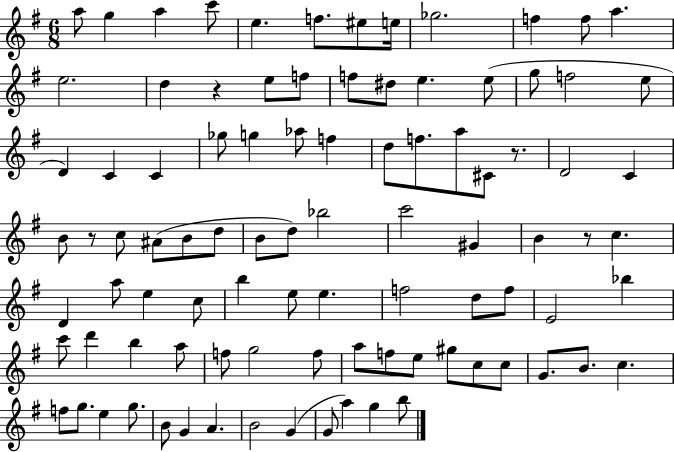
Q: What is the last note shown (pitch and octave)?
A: B5